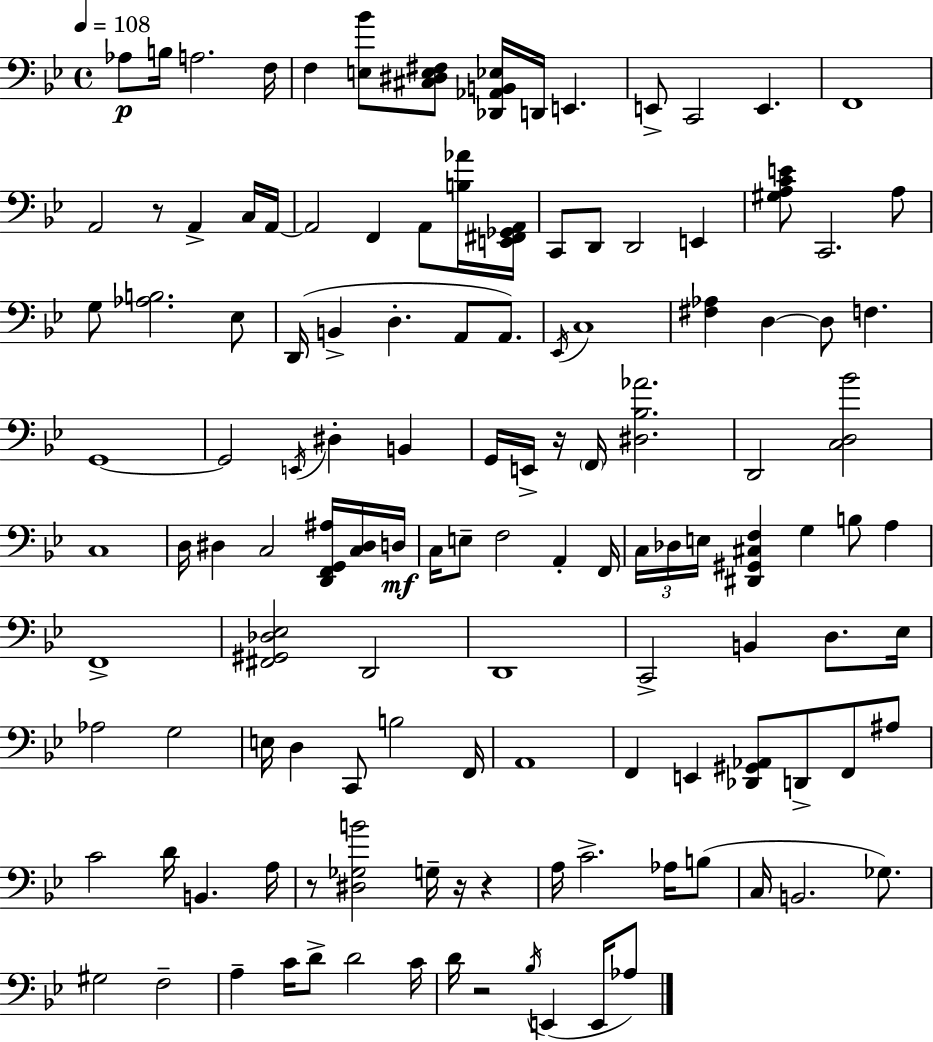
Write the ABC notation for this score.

X:1
T:
M:C
L:1/8
Q:1/4=108
K:Gm clef=bass
!p!_A, =B,/2 =A,6 F,/2 | F,2 [=E,B] [^C,^D,=E,^F,] [_D,,_A,,=B,,_E,]/2 =D,,/2 =E,,3 | !accent!=E,, C,,4 =E,,3 | F,,8 |
A,,4 z !accent!A,,2 C,/2 A,,/2- | A,,4 F,,2 A,, [=B,_A]/2 [=E,,^F,,_G,,=A,,]/2 | C,, D,, D,,4 =E,,2 | [^G,A,C=E] C,,6 A, |
G, [_A,=B,]6 E, | (D,,/2 !accent!=B,,2 .D,3 A,, A,,3/2) | {/E,,/2} C,8 | [^F,_A,]2 D,2- D, =F,3 |
G,,8- | G,,4 {/=E,,/2} .^D,2 =B,,2 | G,,/2 !accent!=E,,/2 z/2 F,,/2 [^D,B,_A]6 | D,,4 [C,D,B]4 |
C,8 | D,/2 ^D,2 C,4 [=D,,F,,G,,^A,]/2 [C,^D,]/2 !mf!=D,/2 | C,/2 !tenuto!=E, F,4 .A,,2 F,,/2 | (3C,/2 _D,/2 =E,/2 [^D,,^G,,^C,F,]2 =G,2 =B, A,2 |
!accent!F,,8 | [^F,,^G,,_D,E,]4 =D,,4 | D,,8 | !accent!C,,4 =B,,2 D,3/2 E,/2 |
_A,4 G,4 | =E,/2 D,2 C,, =B,4 F,,/2 | A,,8 | F,,2 =E,,2 [_D,,^G,,_A,,] !accent!=D,, F,, ^A, |
C4 D/2 =B,,3 A,/2 | z [^D,_G,=B]4 !tenuto!=G,/2 z/2 z2 | A,/2 !accent!C6 _A,/2 (=B, | C,/2 =B,,6 _G,3/2) |
^G,4 !tenuto!F,4 | !tenuto!A,2 C/2 !accent!D D4 C/2 | D/2 z4 {/B,/2} (=E,,2 =E,,/2 _A,) |]